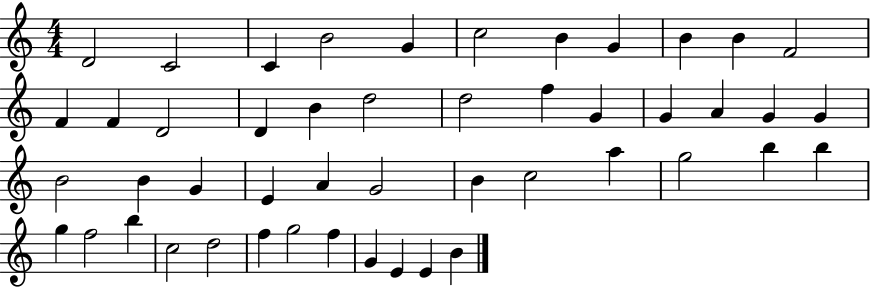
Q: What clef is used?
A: treble